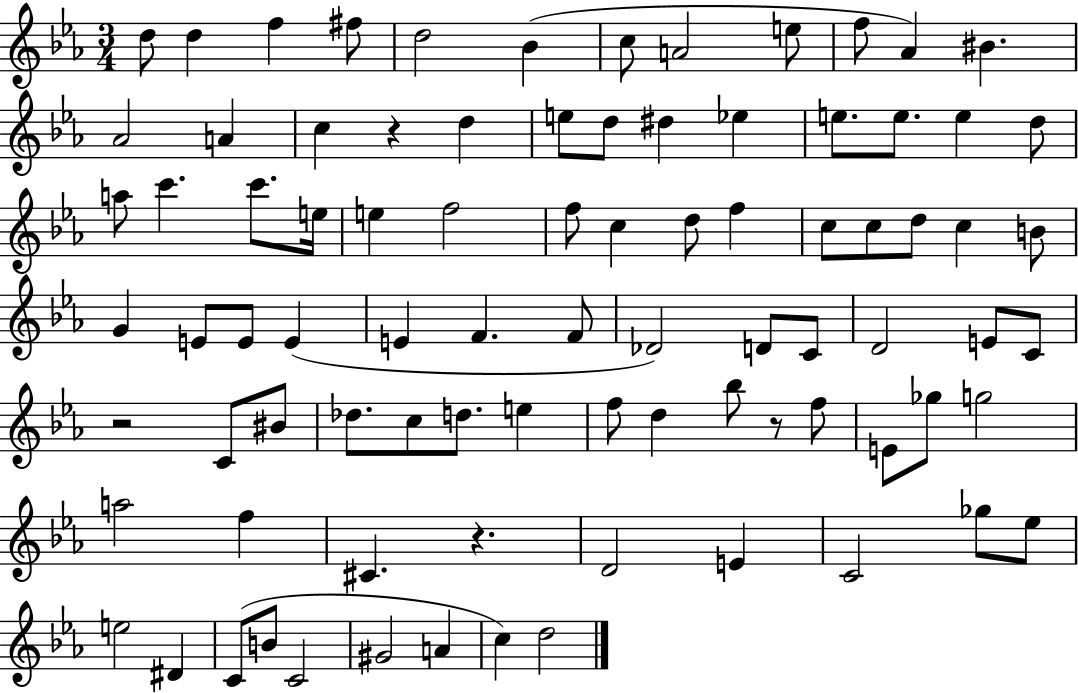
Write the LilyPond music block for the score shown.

{
  \clef treble
  \numericTimeSignature
  \time 3/4
  \key ees \major
  d''8 d''4 f''4 fis''8 | d''2 bes'4( | c''8 a'2 e''8 | f''8 aes'4) bis'4. | \break aes'2 a'4 | c''4 r4 d''4 | e''8 d''8 dis''4 ees''4 | e''8. e''8. e''4 d''8 | \break a''8 c'''4. c'''8. e''16 | e''4 f''2 | f''8 c''4 d''8 f''4 | c''8 c''8 d''8 c''4 b'8 | \break g'4 e'8 e'8 e'4( | e'4 f'4. f'8 | des'2) d'8 c'8 | d'2 e'8 c'8 | \break r2 c'8 bis'8 | des''8. c''8 d''8. e''4 | f''8 d''4 bes''8 r8 f''8 | e'8 ges''8 g''2 | \break a''2 f''4 | cis'4. r4. | d'2 e'4 | c'2 ges''8 ees''8 | \break e''2 dis'4 | c'8( b'8 c'2 | gis'2 a'4 | c''4) d''2 | \break \bar "|."
}